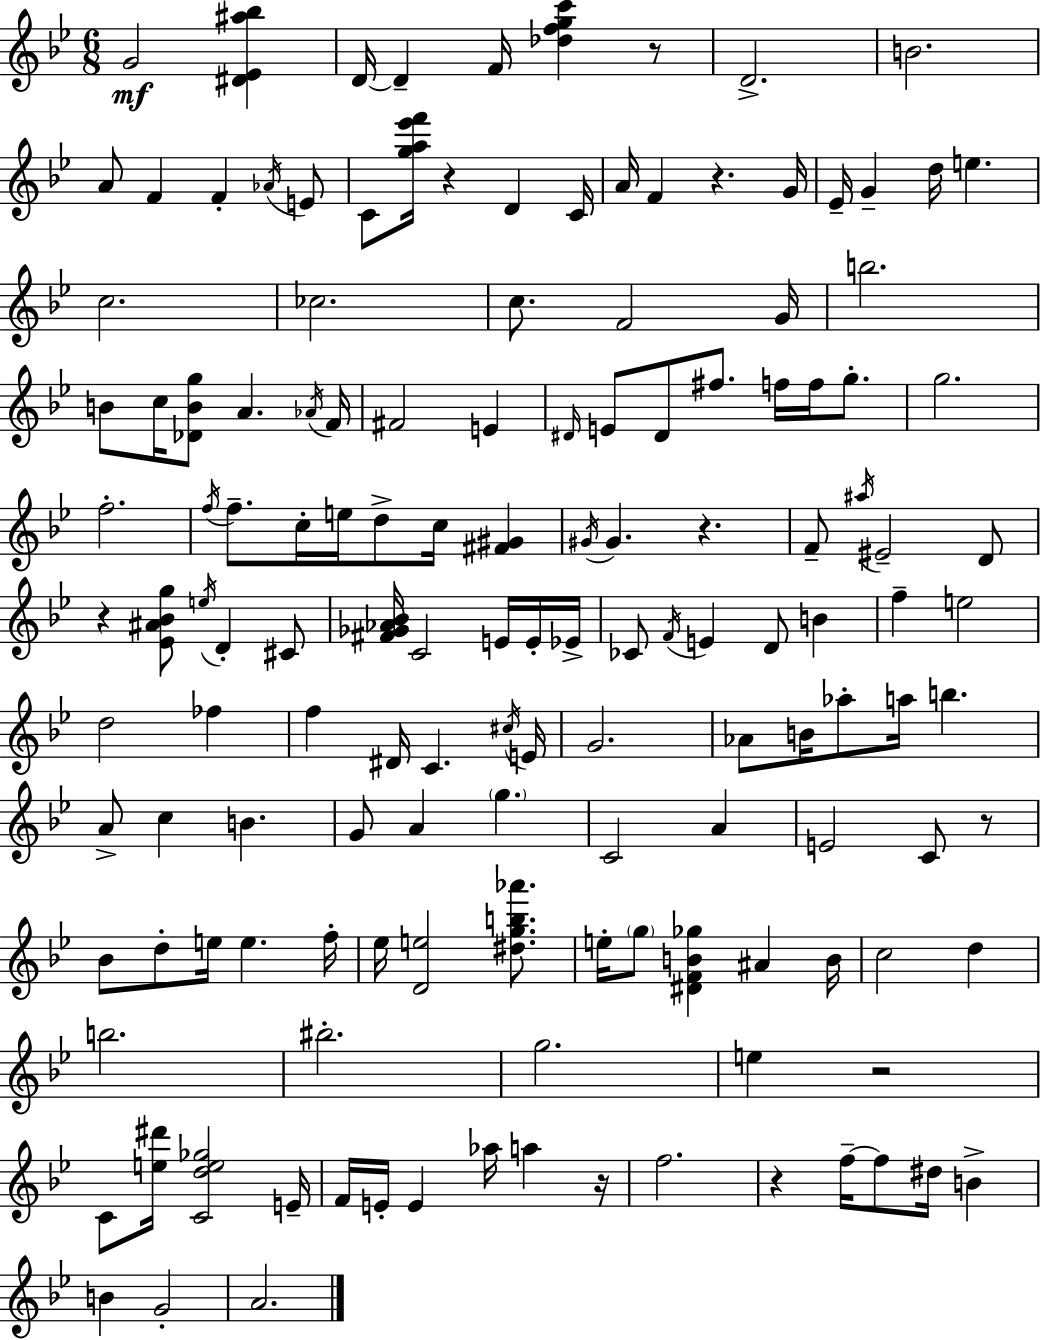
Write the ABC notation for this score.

X:1
T:
M:6/8
L:1/8
K:Gm
!mf!G4 [^DE^ab]2 | D/2- !tenuto!D2 F/2 [_dfgc']2 z | !accent!D6 | =B6 |
A F2 .F2 {/_A/2} =E | C [gae'f']/2 z2 D2 C/2 | A/2 F2 z3 G/2 | !tenuto!E/2 !tenuto!G2 d/2 =e3 |
c6 | _c6 | c3/2 F4 G/2 | =b6 |
=B c/2 [_D=Bg] A3 {/_A/2} F/2 | ^F4 =E2 | {^D/2} =E ^D ^f3/2 =f/2 =f/2 .g3/2 | g6 |
.f6 | {/f/2} !tenuto!f3/2 .c/2 =e/2 !accent!d c/2 [^F^G]2 | {/^G/2} ^G3 z3 | !tenuto!F {/^a/2} !tenuto!^E4 D |
z2 [E^ABg] {/=e/2} .D2 ^C | [^F_G_AB]/2 C4 =E/2 .=E/2 !accent!_E/2 | _C {/F/2} =E2 D =B2 | !tenuto!f2 =e4 |
d4 _f2 | f2 ^D/2 C3 {/^c/2} =E/2 | G6 | _A =B/2 ._a =a/2 =b3 |
!accent!A c2 =B3 | G A2 g3 | C4 A2 | =E4 C z |
B .d =e/2 =e3 .f/2 | e/2 [D=e]4 [^dg=b_a']3/2 | .=e/2 g [^DF=B_g]2 ^A2 =B/2 | c4 d2 |
=b6 | .^b6 | g6 | =e2 z4 |
C [=e^d']/2 [C=d=e_g]4 !tenuto!=E/2 | F/2 .=E/2 =E2 _a/2 =a2 z/2 | f6 | z2 !tenuto!f/2- f ^d/2 !accent!=B2 |
=B2 .G4 | A6 |]